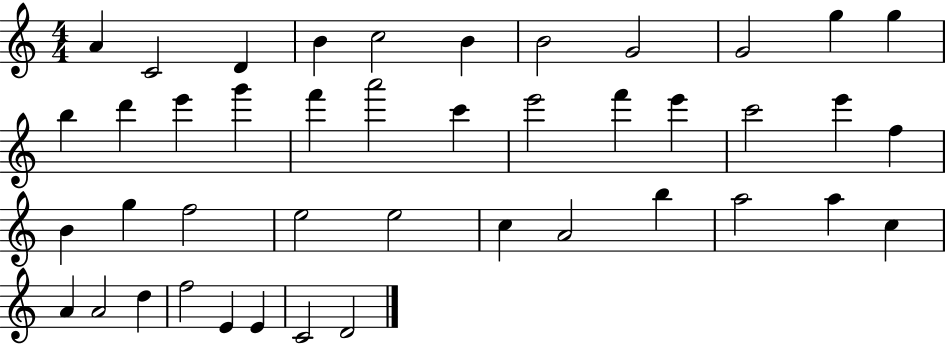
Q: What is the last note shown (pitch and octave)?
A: D4